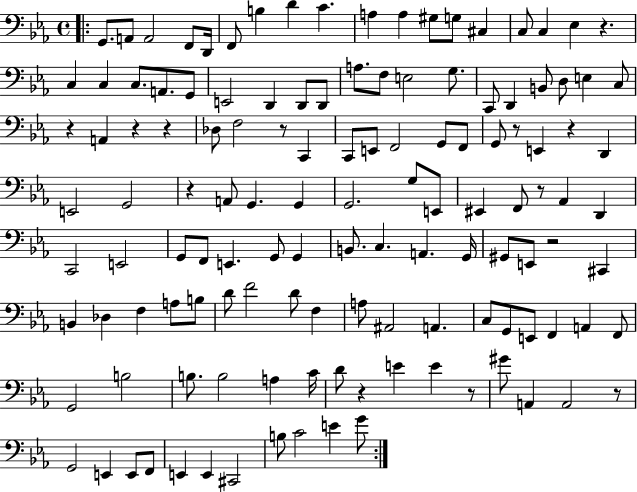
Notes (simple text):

G2/e. A2/e A2/h F2/e D2/s F2/e B3/q D4/q C4/q. A3/q A3/q G#3/e G3/e C#3/q C3/e C3/q Eb3/q R/q. C3/q C3/q C3/e. A2/e. G2/e E2/h D2/q D2/e D2/e A3/e. F3/e E3/h G3/e. C2/e D2/q B2/e D3/e E3/q C3/e R/q A2/q R/q R/q Db3/e F3/h R/e C2/q C2/e E2/e F2/h G2/e F2/e G2/e R/e E2/q R/q D2/q E2/h G2/h R/q A2/e G2/q. G2/q G2/h. G3/e E2/e E#2/q F2/e R/e Ab2/q D2/q C2/h E2/h G2/e F2/e E2/q. G2/e G2/q B2/e. C3/q. A2/q. G2/s G#2/e E2/e R/h C#2/q B2/q Db3/q F3/q A3/e B3/e D4/e F4/h D4/e F3/q A3/e A#2/h A2/q. C3/e G2/e E2/e F2/q A2/q F2/e G2/h B3/h B3/e. B3/h A3/q C4/s D4/e R/q E4/q E4/q R/e G#4/e A2/q A2/h R/e G2/h E2/q E2/e F2/e E2/q E2/q C#2/h B3/e C4/h E4/q G4/e